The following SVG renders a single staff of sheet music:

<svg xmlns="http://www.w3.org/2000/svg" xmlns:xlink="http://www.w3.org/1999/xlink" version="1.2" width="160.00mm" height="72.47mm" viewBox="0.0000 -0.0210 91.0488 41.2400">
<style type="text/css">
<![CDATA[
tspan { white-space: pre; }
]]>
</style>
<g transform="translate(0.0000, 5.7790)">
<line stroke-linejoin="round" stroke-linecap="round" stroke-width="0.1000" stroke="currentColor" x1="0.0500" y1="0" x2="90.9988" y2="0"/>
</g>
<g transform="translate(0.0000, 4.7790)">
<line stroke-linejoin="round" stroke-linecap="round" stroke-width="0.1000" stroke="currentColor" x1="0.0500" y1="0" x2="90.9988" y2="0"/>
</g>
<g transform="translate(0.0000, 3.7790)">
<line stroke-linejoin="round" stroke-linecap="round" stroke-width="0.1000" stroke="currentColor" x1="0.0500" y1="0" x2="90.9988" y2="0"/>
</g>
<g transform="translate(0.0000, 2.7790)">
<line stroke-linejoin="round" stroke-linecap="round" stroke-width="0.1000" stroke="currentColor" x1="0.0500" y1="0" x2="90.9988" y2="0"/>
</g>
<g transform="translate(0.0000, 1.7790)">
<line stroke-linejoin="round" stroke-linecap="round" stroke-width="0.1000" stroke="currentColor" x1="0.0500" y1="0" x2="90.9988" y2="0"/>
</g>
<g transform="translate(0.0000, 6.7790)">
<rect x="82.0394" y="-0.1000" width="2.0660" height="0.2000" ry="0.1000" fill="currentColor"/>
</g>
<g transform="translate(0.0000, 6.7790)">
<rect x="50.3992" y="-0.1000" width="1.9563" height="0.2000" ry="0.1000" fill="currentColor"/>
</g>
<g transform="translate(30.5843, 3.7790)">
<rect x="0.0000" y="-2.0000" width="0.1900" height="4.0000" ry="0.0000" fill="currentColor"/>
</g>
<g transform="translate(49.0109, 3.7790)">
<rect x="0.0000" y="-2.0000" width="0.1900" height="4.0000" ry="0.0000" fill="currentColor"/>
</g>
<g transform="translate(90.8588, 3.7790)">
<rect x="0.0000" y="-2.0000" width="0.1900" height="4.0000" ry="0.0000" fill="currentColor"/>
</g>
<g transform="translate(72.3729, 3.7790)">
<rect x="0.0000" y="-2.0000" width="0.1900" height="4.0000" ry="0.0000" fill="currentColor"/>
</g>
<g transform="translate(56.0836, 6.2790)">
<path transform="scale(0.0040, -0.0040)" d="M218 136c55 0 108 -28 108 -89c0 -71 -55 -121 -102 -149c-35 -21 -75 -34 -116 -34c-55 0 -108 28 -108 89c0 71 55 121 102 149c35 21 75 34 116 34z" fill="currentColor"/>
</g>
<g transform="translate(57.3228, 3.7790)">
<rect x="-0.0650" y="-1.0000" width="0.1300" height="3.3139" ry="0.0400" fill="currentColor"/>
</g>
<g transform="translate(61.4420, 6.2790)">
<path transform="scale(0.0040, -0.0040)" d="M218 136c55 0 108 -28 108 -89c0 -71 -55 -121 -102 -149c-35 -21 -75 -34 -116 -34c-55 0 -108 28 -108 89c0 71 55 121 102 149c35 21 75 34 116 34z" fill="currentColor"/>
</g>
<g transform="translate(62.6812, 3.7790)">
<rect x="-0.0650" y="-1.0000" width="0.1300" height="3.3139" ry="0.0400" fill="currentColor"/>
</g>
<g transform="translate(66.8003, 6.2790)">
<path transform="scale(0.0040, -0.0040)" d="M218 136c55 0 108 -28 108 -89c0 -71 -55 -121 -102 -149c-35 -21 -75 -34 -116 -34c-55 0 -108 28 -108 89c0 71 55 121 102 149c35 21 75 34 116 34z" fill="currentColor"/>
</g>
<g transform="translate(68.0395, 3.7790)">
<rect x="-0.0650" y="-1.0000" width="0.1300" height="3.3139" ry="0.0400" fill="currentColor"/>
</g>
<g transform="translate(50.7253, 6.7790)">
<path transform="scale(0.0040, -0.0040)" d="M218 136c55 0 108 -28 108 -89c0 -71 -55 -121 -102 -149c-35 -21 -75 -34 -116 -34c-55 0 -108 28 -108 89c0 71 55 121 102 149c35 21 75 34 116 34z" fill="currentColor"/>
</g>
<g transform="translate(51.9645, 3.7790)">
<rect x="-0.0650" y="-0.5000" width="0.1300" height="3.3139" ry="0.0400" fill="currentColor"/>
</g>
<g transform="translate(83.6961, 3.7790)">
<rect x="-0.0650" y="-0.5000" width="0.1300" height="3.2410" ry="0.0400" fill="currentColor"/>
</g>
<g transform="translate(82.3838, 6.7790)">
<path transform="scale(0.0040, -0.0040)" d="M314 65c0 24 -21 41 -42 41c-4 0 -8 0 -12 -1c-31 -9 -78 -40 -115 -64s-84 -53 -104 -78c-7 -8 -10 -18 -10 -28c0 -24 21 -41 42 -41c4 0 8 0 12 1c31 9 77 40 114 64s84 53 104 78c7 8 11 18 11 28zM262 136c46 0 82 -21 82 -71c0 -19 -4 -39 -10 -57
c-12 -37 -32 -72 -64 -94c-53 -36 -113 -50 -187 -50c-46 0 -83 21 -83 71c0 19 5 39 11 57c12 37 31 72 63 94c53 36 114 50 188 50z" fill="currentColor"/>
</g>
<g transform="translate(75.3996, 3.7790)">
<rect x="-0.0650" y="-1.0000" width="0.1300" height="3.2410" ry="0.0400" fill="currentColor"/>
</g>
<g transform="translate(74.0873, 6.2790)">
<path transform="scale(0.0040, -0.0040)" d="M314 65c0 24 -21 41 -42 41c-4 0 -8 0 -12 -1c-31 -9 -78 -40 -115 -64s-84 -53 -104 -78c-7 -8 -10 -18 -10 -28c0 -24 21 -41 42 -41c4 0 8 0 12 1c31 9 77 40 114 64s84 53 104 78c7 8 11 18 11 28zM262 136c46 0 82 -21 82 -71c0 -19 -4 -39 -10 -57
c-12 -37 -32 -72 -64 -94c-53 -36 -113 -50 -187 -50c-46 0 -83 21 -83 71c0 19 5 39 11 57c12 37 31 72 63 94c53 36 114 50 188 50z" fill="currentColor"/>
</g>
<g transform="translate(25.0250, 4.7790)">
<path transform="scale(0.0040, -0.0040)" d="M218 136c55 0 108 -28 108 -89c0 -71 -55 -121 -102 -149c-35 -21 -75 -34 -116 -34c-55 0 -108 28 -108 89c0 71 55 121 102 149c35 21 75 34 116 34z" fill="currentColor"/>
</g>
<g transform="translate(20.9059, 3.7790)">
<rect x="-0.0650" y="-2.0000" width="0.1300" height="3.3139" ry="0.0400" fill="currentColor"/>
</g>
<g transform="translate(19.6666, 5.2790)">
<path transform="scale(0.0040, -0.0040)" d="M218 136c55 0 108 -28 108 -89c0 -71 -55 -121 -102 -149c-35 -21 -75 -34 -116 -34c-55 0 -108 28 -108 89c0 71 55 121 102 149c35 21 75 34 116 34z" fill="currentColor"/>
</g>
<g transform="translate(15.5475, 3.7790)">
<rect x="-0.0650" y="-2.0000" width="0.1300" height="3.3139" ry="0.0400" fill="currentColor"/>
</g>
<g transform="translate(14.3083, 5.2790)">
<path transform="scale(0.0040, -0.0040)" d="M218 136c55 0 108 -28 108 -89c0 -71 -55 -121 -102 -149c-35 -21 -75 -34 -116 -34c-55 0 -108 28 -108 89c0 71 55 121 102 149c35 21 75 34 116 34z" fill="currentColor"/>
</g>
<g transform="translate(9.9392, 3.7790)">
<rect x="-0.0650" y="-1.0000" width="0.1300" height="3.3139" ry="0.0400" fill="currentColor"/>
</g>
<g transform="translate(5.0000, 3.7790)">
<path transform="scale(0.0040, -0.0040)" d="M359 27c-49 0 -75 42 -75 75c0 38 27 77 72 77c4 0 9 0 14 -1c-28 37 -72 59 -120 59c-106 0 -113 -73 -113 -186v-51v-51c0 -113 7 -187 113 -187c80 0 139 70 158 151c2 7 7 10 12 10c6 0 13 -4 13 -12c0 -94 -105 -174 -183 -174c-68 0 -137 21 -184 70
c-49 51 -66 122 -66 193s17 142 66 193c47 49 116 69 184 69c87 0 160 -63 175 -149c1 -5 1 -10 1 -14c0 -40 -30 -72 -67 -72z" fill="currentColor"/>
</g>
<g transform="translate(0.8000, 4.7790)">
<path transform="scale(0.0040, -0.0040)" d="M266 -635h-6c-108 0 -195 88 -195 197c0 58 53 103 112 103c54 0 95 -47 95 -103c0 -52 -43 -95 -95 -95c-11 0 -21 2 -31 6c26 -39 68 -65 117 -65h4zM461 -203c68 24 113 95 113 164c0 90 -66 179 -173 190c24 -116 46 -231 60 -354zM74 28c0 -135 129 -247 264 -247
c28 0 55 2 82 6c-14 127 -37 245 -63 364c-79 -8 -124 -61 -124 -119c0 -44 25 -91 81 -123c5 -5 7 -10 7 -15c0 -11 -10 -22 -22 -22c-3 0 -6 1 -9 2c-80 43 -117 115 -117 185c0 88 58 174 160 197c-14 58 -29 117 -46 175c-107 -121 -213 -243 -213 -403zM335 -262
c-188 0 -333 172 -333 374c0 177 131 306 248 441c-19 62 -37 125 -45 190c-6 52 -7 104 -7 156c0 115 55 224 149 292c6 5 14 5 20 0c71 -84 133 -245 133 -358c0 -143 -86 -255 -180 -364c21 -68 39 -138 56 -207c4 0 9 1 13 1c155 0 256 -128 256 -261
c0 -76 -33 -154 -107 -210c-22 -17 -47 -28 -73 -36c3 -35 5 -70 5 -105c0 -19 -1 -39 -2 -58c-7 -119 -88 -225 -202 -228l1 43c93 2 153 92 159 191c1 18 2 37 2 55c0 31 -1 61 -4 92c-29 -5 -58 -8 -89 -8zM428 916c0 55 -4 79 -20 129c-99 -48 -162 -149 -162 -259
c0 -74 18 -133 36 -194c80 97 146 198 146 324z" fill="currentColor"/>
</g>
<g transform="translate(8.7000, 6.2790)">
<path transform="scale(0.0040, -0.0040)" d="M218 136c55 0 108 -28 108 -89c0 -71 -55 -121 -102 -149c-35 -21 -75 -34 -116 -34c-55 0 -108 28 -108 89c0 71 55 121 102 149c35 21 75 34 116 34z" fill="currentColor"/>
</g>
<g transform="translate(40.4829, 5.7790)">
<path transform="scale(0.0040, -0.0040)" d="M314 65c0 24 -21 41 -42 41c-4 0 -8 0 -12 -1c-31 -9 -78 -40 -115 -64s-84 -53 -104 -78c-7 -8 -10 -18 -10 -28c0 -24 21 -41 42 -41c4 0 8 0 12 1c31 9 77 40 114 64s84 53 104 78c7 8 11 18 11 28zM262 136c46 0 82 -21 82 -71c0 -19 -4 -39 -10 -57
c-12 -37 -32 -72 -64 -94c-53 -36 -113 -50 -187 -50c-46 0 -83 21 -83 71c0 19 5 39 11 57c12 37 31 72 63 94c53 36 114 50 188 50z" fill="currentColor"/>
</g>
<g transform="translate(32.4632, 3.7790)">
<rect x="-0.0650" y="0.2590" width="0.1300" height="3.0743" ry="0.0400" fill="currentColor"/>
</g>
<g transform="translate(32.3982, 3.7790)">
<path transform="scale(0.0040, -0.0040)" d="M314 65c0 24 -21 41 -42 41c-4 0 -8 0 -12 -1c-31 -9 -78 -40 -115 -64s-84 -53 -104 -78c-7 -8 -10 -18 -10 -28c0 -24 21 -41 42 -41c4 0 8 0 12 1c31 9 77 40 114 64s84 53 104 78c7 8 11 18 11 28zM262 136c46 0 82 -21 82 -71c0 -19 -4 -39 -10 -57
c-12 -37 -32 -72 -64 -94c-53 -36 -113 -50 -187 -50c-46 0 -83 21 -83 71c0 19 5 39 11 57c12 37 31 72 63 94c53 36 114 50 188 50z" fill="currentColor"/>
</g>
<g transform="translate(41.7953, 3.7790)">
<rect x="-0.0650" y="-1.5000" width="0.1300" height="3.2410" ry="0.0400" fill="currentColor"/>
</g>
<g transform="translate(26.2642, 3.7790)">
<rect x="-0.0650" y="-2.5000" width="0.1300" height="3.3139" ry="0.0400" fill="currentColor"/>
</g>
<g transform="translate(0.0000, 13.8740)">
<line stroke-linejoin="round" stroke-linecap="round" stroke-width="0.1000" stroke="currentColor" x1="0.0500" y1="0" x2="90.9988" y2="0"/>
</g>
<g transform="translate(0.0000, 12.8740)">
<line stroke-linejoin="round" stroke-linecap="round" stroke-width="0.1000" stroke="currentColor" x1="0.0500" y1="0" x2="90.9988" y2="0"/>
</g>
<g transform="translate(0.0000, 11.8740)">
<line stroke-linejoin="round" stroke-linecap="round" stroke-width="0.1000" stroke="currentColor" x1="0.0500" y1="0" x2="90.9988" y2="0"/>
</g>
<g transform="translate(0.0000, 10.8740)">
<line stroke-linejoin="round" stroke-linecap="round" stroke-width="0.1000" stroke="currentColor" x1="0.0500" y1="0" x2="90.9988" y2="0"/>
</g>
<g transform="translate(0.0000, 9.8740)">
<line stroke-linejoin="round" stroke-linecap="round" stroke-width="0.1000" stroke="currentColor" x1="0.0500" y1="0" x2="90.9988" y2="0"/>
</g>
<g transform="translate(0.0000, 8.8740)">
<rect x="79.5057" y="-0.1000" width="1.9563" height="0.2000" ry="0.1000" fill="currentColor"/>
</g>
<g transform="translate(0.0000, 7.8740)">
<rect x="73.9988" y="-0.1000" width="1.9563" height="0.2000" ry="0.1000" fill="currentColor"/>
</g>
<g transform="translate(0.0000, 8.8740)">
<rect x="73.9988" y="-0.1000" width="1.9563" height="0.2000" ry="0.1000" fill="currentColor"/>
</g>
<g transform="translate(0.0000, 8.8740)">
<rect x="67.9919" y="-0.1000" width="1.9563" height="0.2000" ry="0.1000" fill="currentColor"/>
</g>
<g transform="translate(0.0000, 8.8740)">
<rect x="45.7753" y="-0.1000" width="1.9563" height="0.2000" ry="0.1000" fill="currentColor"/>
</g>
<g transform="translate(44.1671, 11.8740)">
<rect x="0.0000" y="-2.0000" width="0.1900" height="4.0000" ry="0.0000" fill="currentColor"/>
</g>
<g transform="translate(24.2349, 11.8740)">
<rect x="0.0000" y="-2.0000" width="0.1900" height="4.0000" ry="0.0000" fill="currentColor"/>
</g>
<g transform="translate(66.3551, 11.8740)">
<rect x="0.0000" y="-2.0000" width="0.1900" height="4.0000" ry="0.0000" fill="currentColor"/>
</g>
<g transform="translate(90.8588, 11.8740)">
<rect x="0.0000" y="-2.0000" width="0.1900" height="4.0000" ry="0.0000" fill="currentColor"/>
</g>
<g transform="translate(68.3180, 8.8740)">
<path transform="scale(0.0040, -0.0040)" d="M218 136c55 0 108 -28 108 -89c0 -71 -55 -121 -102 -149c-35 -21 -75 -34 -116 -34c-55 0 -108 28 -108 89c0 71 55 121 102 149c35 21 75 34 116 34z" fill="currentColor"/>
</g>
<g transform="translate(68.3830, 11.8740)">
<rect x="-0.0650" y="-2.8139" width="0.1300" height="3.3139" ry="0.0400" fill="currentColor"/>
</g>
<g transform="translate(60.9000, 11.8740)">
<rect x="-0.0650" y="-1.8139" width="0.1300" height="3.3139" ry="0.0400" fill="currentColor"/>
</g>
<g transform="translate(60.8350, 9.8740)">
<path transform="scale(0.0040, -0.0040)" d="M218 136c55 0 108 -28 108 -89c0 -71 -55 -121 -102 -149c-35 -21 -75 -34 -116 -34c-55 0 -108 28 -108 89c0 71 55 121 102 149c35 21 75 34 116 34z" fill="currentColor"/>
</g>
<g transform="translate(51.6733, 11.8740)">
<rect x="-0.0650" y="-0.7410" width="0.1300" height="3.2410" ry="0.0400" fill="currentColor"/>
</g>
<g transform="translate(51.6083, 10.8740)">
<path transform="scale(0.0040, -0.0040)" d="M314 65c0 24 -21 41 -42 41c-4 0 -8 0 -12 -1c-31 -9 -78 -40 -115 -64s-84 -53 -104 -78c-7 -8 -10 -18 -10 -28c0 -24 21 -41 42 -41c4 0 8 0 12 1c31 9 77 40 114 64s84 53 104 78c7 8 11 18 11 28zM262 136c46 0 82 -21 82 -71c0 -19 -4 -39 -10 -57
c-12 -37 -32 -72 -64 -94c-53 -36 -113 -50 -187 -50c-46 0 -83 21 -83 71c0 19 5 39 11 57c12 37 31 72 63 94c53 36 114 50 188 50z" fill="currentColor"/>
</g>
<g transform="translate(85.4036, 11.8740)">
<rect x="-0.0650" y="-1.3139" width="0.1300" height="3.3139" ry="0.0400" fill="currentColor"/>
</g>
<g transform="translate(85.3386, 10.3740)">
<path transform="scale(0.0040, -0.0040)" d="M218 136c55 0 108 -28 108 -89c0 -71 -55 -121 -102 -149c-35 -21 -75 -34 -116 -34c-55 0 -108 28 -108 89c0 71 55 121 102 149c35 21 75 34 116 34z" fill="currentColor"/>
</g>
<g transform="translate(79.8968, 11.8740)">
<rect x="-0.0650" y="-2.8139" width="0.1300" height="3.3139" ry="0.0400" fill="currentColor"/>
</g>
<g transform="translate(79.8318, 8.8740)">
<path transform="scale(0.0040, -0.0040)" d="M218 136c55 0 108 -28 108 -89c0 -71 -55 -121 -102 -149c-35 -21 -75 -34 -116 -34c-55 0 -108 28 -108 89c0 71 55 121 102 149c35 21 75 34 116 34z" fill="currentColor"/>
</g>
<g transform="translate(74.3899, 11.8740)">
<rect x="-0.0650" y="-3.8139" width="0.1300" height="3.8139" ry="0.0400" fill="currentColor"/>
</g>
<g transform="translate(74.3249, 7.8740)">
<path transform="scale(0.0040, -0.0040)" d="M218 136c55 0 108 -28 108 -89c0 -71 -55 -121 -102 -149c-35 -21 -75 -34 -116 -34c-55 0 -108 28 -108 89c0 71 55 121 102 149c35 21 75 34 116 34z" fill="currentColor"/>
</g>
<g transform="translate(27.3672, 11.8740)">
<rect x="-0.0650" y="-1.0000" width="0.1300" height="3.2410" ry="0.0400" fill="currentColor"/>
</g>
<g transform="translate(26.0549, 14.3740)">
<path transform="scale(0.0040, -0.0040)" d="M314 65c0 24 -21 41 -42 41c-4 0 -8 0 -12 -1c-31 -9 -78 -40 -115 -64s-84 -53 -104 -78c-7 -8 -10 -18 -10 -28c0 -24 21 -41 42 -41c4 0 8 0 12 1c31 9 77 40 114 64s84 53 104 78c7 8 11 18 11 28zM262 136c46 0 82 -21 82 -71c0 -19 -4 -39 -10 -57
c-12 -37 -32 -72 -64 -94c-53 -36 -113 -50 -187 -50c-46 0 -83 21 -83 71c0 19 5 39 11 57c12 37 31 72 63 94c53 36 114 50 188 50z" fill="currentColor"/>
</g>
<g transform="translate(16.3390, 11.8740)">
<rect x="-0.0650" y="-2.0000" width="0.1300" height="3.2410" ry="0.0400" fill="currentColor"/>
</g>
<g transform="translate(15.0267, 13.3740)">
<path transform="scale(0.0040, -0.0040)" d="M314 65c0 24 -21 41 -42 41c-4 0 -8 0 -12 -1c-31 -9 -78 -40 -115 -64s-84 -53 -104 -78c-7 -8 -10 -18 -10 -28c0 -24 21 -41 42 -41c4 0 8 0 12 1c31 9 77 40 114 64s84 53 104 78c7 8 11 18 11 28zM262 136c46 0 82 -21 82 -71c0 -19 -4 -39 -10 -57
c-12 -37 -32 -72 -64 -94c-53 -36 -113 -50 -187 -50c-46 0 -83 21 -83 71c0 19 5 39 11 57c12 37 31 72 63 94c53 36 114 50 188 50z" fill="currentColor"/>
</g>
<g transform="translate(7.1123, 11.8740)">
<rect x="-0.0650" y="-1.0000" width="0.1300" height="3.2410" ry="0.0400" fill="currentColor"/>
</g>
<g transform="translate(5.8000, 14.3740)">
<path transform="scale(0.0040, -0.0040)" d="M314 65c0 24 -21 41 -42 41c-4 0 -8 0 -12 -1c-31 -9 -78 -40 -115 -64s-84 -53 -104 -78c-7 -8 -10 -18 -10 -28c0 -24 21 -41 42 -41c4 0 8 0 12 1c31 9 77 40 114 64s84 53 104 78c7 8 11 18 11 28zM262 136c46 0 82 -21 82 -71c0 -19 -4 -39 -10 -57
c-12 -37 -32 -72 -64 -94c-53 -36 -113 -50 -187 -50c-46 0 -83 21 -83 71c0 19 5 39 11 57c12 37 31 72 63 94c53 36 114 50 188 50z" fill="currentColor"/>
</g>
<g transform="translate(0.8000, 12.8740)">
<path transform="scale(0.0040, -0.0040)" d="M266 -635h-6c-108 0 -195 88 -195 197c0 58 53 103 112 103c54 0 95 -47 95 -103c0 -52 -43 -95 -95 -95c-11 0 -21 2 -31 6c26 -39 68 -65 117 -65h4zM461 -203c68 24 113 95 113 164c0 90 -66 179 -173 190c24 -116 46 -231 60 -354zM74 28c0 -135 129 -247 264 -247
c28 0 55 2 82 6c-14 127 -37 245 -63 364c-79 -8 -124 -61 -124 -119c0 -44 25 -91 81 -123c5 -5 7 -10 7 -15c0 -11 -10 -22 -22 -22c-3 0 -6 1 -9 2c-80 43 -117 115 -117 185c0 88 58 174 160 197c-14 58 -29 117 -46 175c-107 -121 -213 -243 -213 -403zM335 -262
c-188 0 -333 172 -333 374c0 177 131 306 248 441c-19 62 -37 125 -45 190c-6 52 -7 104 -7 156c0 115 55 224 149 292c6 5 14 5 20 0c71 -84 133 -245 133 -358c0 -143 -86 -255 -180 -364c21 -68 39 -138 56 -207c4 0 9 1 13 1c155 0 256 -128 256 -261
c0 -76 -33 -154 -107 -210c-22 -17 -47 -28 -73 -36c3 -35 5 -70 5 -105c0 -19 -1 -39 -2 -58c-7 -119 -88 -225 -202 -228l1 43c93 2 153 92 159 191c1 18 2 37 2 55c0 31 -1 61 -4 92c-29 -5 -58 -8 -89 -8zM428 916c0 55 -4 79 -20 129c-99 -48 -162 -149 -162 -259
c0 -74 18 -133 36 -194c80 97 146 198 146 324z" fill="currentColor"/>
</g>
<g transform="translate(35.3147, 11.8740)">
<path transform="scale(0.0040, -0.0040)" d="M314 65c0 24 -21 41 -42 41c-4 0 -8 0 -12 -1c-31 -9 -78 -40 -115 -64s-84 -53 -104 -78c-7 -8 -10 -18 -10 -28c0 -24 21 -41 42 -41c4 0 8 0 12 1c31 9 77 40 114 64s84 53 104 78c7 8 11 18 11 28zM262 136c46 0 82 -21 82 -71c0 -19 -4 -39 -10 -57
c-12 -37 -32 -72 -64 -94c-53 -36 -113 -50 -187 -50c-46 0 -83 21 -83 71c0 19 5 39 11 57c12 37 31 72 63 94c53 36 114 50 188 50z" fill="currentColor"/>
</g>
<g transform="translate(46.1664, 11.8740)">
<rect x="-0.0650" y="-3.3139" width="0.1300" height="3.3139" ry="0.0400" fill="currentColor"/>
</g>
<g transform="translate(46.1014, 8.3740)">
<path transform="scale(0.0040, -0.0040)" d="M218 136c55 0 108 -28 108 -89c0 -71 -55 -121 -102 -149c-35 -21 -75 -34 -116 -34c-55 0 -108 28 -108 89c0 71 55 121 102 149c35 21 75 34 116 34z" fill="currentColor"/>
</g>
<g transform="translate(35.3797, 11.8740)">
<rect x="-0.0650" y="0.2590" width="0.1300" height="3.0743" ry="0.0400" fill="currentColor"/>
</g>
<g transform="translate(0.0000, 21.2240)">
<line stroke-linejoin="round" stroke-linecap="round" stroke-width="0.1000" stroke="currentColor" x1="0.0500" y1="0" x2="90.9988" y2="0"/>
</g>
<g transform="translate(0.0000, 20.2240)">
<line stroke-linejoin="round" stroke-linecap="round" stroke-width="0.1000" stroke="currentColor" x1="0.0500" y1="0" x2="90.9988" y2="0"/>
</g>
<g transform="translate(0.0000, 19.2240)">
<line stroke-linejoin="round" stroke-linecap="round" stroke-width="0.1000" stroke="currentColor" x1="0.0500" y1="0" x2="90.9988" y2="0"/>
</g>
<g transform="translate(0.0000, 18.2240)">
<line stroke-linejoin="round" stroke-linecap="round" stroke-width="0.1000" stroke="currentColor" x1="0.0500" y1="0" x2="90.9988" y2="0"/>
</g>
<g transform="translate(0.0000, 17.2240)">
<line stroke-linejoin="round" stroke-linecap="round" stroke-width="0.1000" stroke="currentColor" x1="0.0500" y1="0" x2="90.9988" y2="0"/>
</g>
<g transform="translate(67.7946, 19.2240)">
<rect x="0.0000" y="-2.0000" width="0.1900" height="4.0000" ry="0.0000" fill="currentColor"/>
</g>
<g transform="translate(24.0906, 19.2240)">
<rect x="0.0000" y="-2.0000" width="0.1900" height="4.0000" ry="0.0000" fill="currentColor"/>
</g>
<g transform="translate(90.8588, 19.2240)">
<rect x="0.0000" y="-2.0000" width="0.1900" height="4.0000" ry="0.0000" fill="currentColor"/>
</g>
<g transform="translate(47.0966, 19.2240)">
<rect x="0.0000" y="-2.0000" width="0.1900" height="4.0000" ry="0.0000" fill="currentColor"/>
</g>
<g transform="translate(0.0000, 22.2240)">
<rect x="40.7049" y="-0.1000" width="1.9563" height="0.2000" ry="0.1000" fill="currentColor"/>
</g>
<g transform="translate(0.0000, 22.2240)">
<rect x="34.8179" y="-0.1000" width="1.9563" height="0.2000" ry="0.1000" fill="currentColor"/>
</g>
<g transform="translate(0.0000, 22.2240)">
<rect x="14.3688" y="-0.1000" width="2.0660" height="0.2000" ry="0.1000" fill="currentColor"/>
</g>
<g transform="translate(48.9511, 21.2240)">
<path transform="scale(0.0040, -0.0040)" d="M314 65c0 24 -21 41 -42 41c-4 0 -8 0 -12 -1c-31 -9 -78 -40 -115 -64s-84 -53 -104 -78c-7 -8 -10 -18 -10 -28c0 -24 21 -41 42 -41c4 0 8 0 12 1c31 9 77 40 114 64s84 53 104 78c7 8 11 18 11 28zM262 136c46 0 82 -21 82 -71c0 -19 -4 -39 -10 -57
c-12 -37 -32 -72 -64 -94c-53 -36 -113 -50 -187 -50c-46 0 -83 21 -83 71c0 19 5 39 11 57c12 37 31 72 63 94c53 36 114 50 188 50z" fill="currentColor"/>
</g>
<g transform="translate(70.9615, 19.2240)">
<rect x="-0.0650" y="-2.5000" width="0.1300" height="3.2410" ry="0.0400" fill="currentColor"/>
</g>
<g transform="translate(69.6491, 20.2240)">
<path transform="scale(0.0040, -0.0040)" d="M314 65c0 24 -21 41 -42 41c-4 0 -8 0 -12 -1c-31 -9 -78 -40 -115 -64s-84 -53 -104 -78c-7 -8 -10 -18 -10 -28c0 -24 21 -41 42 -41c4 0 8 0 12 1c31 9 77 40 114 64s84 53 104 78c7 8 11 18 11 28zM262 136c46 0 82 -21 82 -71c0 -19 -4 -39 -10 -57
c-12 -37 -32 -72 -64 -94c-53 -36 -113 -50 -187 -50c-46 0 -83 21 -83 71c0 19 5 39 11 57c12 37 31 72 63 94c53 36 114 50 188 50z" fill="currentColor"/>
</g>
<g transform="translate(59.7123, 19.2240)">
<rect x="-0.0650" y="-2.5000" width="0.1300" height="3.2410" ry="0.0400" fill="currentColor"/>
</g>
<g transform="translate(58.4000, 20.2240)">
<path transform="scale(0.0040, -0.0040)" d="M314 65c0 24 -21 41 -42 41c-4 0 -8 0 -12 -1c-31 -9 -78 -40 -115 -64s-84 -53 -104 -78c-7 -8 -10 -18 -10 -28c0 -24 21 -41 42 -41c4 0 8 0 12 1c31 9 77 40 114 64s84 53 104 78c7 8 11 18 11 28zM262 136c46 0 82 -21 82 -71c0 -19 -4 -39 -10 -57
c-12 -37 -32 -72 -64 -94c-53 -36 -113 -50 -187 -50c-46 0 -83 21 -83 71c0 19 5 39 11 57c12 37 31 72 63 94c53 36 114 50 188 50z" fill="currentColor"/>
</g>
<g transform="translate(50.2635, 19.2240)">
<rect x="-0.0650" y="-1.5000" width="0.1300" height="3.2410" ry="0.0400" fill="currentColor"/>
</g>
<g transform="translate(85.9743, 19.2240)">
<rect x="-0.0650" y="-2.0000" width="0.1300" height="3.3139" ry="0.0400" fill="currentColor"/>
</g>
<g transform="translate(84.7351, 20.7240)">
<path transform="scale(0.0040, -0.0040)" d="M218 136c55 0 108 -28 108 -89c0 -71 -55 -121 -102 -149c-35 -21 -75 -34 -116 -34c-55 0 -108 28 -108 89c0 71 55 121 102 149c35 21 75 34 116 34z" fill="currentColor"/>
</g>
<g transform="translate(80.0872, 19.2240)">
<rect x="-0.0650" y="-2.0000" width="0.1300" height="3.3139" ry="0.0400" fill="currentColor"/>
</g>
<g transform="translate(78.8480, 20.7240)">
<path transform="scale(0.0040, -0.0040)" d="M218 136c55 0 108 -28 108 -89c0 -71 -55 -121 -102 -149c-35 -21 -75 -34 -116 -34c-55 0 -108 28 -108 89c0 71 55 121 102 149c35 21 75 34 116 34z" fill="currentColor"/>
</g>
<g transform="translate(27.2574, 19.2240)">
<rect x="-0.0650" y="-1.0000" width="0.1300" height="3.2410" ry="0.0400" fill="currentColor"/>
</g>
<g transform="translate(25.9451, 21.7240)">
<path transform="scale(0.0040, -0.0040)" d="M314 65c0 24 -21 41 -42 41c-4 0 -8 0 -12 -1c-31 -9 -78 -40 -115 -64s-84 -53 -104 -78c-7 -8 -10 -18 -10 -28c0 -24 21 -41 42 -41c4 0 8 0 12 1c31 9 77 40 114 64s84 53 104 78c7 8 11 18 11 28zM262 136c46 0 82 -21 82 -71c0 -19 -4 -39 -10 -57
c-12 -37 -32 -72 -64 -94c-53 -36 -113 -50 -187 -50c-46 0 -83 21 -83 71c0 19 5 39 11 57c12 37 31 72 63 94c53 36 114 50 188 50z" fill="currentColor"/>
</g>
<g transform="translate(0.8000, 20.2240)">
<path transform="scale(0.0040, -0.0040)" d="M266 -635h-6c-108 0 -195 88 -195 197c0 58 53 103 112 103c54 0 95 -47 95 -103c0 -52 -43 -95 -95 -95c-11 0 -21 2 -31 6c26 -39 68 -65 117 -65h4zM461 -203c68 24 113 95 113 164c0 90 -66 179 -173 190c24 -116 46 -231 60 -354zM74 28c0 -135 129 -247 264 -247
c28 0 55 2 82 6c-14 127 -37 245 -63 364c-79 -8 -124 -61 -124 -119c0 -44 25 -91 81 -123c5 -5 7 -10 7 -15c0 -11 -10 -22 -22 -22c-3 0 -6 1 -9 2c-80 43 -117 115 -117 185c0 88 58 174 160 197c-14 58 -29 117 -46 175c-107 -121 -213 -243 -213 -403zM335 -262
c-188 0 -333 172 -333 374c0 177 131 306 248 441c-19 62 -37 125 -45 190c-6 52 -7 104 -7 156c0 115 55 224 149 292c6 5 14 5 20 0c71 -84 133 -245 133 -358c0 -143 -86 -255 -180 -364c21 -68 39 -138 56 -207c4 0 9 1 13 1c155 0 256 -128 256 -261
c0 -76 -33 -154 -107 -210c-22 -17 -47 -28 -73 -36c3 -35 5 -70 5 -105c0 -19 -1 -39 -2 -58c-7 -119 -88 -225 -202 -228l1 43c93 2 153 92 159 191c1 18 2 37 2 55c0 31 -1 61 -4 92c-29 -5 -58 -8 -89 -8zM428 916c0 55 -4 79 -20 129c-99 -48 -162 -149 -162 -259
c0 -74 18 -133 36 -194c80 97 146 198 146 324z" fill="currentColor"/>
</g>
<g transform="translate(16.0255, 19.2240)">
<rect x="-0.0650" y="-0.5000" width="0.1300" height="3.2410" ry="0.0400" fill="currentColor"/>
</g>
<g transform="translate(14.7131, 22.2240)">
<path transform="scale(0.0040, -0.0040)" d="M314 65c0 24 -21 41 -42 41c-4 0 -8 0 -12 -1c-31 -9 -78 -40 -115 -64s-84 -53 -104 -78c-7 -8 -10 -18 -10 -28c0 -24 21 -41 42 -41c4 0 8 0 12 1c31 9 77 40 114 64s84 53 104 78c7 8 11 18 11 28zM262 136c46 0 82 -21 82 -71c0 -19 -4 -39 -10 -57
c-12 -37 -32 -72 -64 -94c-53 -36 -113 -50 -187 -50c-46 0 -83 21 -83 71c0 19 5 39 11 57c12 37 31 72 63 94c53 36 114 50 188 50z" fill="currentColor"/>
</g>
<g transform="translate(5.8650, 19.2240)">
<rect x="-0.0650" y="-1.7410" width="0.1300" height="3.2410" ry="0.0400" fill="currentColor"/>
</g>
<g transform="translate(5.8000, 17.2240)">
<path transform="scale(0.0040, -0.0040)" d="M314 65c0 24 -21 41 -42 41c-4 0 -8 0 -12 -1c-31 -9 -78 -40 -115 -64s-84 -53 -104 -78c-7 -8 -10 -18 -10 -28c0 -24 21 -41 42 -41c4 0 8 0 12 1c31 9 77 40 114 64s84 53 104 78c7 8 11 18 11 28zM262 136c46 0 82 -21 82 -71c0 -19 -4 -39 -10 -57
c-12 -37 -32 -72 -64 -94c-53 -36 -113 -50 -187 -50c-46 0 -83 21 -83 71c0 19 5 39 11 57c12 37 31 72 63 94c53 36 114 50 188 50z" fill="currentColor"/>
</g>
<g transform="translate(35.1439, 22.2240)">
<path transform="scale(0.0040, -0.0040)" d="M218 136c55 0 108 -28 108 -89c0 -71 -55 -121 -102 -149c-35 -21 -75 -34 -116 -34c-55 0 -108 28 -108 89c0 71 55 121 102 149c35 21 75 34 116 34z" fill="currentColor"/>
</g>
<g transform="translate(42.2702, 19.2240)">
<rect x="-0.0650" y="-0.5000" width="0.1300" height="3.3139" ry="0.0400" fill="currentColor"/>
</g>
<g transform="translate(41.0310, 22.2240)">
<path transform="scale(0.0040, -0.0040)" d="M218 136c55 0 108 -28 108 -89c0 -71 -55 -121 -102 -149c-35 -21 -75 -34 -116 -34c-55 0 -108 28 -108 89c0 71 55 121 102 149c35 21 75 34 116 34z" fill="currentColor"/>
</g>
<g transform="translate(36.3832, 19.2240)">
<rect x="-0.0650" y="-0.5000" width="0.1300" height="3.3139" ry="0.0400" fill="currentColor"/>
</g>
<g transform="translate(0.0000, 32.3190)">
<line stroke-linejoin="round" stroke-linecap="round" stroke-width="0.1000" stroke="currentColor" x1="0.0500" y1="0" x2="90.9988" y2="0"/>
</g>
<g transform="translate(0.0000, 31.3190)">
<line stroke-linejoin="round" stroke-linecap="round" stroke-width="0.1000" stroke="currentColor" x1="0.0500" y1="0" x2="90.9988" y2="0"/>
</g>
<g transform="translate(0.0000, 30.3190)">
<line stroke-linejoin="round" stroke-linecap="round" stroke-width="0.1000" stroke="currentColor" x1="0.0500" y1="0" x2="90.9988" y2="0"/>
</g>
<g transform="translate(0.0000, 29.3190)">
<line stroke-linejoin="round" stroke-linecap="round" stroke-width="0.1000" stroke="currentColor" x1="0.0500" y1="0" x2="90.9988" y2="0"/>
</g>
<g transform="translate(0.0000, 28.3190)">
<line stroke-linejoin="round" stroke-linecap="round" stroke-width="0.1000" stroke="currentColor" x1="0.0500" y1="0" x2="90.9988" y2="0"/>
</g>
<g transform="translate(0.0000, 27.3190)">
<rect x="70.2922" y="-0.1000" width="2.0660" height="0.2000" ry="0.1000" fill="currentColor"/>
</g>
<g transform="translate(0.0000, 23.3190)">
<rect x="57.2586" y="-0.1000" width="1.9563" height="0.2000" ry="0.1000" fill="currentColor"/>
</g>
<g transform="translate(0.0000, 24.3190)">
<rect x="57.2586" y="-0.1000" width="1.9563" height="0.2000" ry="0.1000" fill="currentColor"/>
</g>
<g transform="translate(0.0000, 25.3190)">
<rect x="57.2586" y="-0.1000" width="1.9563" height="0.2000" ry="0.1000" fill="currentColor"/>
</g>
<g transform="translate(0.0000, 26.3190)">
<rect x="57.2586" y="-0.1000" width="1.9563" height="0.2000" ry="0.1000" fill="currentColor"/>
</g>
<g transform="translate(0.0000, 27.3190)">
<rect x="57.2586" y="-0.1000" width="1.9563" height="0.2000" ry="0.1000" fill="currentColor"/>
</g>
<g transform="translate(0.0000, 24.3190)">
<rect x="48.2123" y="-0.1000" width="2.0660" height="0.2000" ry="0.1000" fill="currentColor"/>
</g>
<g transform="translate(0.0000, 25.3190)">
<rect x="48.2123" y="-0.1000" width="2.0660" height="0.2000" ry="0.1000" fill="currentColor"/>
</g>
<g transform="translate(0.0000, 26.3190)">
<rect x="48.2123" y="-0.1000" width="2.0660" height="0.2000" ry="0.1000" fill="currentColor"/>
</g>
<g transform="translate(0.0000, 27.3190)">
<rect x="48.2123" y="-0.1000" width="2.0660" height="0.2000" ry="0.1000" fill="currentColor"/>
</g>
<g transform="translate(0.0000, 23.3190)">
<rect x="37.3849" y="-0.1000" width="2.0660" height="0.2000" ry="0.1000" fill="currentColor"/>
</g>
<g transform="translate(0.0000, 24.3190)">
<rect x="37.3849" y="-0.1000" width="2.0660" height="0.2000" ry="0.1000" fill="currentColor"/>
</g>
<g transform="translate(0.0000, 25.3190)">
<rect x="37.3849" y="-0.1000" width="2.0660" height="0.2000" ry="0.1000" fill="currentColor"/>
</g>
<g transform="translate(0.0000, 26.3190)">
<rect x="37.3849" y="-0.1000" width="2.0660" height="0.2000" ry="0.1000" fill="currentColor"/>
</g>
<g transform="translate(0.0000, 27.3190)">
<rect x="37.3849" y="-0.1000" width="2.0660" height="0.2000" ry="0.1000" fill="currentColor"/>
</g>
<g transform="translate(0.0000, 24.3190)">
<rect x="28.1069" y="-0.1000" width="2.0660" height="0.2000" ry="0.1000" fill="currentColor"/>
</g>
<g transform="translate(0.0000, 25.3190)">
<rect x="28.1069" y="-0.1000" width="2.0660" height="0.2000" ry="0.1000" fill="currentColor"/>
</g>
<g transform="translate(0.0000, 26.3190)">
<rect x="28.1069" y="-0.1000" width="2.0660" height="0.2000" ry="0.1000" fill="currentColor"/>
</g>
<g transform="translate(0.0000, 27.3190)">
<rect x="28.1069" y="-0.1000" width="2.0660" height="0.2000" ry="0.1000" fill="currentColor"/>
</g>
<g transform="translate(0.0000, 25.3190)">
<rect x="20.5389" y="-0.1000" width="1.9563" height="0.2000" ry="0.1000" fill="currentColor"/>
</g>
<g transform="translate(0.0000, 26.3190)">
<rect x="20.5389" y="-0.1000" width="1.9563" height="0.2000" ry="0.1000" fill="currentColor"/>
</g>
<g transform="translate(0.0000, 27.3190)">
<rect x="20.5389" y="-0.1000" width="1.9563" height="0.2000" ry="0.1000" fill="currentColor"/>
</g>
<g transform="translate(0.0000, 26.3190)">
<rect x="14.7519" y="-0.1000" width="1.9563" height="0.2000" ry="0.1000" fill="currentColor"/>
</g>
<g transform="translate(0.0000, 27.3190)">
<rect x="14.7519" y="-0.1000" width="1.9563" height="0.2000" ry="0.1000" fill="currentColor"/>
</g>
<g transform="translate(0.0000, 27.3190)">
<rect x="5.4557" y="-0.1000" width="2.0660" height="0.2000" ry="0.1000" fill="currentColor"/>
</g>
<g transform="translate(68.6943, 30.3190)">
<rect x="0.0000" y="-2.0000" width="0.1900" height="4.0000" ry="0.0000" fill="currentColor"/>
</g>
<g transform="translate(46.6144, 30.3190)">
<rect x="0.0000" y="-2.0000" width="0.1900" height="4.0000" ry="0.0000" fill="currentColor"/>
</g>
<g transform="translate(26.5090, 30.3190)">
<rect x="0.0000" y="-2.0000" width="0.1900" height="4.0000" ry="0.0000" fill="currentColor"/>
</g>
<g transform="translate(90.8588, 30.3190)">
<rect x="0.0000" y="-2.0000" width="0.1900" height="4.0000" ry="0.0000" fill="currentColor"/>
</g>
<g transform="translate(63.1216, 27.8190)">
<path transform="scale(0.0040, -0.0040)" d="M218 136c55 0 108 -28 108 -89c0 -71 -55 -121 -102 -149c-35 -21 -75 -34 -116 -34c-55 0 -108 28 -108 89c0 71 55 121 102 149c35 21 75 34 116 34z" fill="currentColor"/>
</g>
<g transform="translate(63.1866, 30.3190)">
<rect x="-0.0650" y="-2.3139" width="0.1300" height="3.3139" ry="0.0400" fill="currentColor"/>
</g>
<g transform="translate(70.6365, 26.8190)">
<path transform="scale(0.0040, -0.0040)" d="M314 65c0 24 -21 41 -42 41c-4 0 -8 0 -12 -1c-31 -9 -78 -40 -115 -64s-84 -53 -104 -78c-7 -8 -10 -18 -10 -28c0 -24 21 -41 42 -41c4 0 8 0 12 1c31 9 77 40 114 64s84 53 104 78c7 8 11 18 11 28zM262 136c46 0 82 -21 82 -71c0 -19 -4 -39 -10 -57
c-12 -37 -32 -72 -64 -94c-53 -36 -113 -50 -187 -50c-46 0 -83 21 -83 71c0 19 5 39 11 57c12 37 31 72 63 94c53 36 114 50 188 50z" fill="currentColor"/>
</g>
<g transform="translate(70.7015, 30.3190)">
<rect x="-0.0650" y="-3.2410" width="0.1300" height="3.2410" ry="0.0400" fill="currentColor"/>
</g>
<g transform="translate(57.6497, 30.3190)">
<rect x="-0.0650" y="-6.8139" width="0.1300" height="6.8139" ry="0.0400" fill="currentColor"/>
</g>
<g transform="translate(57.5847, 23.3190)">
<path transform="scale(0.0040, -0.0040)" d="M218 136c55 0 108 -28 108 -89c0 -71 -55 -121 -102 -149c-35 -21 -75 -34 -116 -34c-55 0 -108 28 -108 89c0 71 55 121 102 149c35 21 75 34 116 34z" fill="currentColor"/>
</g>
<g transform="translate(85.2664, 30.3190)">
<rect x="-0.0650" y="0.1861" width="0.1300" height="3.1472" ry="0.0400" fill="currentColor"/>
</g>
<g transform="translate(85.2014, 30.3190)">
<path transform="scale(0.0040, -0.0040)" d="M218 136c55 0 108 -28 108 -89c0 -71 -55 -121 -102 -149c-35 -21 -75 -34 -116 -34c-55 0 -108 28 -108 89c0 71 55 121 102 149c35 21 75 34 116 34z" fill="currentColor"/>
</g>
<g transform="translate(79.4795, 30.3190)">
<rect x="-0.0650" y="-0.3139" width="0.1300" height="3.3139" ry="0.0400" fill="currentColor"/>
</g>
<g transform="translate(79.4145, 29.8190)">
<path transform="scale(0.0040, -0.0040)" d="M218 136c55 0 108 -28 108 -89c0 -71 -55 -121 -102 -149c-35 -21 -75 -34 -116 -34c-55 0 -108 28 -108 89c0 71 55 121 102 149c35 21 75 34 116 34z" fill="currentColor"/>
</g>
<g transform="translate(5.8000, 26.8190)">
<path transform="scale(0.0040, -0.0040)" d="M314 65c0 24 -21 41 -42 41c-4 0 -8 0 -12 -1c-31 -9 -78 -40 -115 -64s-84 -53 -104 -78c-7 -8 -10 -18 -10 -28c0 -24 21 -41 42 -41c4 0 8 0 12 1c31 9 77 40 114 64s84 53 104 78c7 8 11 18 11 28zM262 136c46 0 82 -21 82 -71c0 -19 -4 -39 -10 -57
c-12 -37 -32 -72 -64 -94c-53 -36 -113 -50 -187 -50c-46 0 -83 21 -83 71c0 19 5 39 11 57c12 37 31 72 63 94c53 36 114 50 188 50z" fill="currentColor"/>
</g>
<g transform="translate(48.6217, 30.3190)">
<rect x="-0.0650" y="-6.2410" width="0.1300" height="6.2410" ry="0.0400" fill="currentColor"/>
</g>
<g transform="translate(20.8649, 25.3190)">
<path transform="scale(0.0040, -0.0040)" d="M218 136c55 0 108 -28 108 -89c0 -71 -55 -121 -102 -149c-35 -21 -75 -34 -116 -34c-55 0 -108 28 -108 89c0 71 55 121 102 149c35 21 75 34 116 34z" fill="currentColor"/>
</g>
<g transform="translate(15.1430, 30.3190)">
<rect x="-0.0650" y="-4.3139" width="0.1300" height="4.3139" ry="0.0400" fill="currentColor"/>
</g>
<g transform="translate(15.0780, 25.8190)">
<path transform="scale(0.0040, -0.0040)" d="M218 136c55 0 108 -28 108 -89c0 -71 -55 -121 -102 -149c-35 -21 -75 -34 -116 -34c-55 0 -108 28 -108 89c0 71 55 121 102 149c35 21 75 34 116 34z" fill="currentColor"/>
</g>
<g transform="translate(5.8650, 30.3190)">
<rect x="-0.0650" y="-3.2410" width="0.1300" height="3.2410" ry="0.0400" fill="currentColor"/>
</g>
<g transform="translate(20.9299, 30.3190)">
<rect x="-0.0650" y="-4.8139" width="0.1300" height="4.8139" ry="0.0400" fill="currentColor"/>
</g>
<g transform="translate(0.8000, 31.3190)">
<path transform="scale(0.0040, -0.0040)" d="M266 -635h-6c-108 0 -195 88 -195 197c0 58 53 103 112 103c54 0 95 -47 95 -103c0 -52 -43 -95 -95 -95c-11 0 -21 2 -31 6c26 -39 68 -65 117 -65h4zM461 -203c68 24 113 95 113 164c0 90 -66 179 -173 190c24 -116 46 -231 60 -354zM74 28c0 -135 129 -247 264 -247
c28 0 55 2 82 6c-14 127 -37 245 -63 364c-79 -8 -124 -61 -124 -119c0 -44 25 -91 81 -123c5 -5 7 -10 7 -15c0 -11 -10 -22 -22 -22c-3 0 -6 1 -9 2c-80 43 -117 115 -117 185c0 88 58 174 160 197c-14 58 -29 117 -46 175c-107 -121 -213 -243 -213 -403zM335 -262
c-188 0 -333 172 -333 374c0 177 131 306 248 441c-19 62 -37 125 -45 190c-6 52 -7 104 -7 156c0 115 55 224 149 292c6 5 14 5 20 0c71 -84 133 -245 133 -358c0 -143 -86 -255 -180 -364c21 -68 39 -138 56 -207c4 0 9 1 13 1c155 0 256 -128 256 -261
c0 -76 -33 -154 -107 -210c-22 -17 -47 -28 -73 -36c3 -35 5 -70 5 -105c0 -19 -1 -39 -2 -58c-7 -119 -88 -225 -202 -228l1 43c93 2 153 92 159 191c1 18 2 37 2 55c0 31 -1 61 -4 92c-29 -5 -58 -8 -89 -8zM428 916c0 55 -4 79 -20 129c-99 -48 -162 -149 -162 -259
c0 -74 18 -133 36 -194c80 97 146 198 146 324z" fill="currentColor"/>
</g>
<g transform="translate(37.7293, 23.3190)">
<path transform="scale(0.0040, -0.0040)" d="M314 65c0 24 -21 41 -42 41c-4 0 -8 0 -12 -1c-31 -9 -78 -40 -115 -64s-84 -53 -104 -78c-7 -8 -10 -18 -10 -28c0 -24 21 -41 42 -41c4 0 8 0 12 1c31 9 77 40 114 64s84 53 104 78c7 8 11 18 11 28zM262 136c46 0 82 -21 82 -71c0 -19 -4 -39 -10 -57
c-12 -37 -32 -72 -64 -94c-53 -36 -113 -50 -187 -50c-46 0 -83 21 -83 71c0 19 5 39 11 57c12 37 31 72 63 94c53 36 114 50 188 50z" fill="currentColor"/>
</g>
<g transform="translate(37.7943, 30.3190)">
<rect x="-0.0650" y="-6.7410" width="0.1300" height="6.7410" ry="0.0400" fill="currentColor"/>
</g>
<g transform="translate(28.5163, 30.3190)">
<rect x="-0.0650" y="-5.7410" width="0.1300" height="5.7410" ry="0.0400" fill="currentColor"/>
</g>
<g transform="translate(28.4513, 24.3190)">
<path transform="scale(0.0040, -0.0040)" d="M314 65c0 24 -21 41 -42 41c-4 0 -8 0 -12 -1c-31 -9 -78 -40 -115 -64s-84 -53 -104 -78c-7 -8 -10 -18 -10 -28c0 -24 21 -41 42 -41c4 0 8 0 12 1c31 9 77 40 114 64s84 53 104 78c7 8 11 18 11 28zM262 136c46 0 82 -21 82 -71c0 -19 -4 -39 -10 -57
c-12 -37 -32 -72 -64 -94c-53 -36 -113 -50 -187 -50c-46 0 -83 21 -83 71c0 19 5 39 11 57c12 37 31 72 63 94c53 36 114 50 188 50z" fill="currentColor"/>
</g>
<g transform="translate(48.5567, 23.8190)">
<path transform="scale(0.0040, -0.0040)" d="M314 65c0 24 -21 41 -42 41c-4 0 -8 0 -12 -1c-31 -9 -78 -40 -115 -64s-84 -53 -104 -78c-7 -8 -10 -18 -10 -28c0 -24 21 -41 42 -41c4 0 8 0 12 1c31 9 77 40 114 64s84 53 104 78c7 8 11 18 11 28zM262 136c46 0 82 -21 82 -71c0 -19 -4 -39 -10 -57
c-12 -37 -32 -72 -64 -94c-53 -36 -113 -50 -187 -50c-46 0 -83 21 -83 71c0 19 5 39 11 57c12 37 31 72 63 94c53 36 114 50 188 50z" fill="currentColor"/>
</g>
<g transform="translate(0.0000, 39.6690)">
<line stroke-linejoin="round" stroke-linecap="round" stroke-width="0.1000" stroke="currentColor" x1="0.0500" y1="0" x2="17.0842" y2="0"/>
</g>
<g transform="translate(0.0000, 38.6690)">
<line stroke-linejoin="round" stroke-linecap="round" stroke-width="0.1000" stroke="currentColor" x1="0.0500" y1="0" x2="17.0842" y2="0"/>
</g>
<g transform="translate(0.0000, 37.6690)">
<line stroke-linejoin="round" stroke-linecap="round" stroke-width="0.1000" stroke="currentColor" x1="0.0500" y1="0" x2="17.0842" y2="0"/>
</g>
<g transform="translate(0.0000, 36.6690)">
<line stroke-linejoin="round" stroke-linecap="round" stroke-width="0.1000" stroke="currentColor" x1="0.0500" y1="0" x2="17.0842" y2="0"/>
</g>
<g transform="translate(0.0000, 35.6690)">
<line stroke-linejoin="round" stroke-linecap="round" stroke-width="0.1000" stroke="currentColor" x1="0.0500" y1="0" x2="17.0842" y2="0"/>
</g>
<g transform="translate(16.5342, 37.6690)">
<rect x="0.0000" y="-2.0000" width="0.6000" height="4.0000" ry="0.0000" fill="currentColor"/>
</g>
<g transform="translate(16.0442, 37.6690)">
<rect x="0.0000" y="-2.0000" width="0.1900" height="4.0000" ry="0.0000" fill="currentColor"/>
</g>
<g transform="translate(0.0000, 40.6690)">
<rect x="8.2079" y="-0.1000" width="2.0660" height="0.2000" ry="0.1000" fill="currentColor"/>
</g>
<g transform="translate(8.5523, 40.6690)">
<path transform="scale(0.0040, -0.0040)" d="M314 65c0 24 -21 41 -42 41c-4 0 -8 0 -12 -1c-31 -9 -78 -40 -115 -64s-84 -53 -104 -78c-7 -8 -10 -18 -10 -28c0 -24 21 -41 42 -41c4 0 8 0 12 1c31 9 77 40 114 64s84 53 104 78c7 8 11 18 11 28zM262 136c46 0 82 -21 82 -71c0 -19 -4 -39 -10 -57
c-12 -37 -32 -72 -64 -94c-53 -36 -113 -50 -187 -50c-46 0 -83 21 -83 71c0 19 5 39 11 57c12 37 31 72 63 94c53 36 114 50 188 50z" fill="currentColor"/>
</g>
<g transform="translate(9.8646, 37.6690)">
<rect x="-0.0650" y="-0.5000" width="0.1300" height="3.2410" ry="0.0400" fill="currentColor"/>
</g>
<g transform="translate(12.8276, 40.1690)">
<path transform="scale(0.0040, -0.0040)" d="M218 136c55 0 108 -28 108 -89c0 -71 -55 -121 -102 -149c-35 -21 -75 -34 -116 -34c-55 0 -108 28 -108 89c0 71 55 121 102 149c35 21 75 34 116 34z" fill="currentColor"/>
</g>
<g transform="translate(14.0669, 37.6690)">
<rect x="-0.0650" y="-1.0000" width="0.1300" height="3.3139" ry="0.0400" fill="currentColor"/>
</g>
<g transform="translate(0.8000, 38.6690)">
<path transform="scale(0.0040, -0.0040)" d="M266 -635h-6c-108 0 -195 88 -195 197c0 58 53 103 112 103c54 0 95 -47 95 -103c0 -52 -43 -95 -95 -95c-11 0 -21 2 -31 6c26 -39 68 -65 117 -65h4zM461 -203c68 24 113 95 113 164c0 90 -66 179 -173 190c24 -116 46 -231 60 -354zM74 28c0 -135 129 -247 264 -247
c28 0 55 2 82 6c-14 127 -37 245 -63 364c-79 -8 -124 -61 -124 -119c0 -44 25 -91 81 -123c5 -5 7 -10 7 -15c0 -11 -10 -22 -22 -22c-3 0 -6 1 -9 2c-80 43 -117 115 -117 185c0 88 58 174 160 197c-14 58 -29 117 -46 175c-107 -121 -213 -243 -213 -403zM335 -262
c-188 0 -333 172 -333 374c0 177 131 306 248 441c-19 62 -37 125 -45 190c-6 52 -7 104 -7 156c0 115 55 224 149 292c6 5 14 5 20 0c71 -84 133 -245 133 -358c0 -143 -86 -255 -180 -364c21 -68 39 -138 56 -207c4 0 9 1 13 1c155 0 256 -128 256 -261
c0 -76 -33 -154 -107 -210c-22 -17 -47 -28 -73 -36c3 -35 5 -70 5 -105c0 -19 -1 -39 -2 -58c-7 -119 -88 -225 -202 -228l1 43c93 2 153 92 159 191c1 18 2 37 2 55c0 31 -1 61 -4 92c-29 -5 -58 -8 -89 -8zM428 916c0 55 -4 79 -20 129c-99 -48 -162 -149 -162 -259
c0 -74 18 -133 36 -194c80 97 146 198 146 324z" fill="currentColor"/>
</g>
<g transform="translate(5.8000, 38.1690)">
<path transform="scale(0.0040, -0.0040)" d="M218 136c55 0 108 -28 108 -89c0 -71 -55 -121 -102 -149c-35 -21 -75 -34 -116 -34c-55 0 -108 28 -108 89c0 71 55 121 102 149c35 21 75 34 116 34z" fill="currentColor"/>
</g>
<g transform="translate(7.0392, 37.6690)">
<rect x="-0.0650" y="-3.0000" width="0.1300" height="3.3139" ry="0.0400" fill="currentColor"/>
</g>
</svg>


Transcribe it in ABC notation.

X:1
T:
M:C
L:1/8
K:C
D2 F2 F2 G2 | B4 E4 | C2 D2 D2 D2 | D4 C4 |
D4 F4 | D4 B4 | b2 d4 f2 | a2 c'2 a2 e2 |
f4 C4 | D4 C2 C2 | E4 G4 | G4 F2 F2 |
b4 d'2 e'2 | g'4 b'4 | a'4 b'2 g2 | b4 c2 B2 |
A2 C4 D2 |]